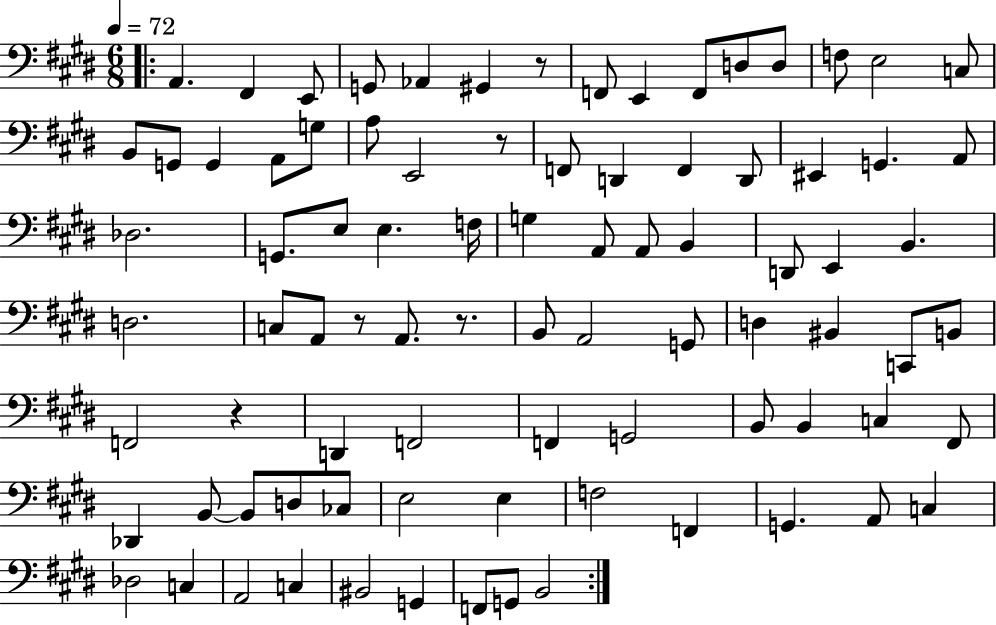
{
  \clef bass
  \numericTimeSignature
  \time 6/8
  \key e \major
  \tempo 4 = 72
  \repeat volta 2 { \bar ".|:" a,4. fis,4 e,8 | g,8 aes,4 gis,4 r8 | f,8 e,4 f,8 d8 d8 | f8 e2 c8 | \break b,8 g,8 g,4 a,8 g8 | a8 e,2 r8 | f,8 d,4 f,4 d,8 | eis,4 g,4. a,8 | \break des2. | g,8. e8 e4. f16 | g4 a,8 a,8 b,4 | d,8 e,4 b,4. | \break d2. | c8 a,8 r8 a,8. r8. | b,8 a,2 g,8 | d4 bis,4 c,8 b,8 | \break f,2 r4 | d,4 f,2 | f,4 g,2 | b,8 b,4 c4 fis,8 | \break des,4 b,8~ b,8 d8 ces8 | e2 e4 | f2 f,4 | g,4. a,8 c4 | \break des2 c4 | a,2 c4 | bis,2 g,4 | f,8 g,8 b,2 | \break }
}